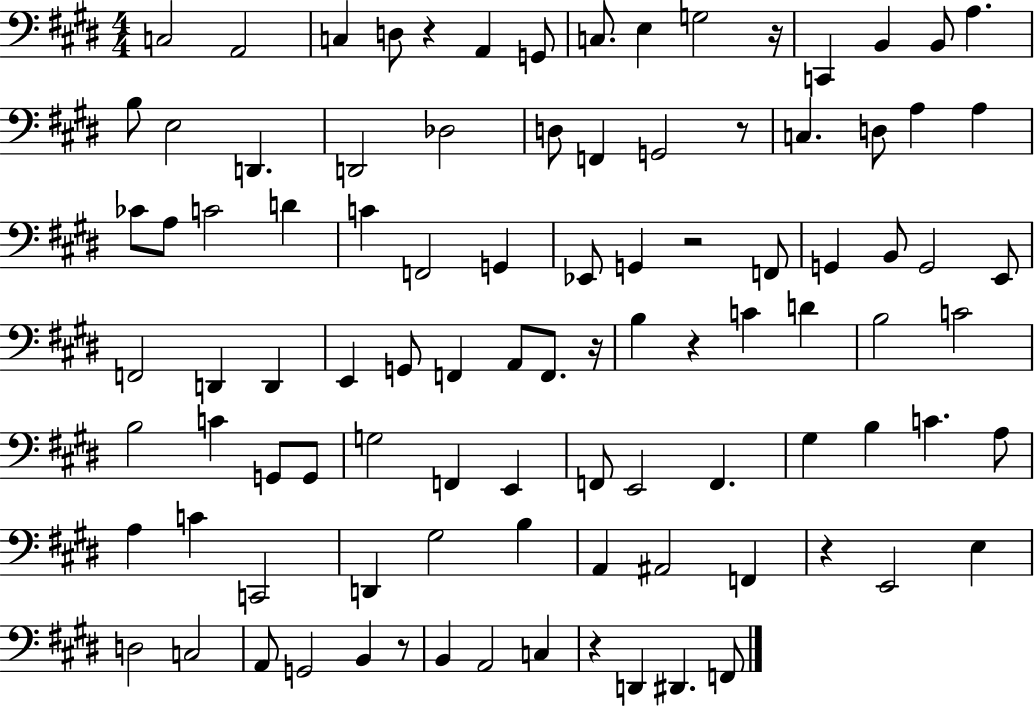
C3/h A2/h C3/q D3/e R/q A2/q G2/e C3/e. E3/q G3/h R/s C2/q B2/q B2/e A3/q. B3/e E3/h D2/q. D2/h Db3/h D3/e F2/q G2/h R/e C3/q. D3/e A3/q A3/q Cb4/e A3/e C4/h D4/q C4/q F2/h G2/q Eb2/e G2/q R/h F2/e G2/q B2/e G2/h E2/e F2/h D2/q D2/q E2/q G2/e F2/q A2/e F2/e. R/s B3/q R/q C4/q D4/q B3/h C4/h B3/h C4/q G2/e G2/e G3/h F2/q E2/q F2/e E2/h F2/q. G#3/q B3/q C4/q. A3/e A3/q C4/q C2/h D2/q G#3/h B3/q A2/q A#2/h F2/q R/q E2/h E3/q D3/h C3/h A2/e G2/h B2/q R/e B2/q A2/h C3/q R/q D2/q D#2/q. F2/e